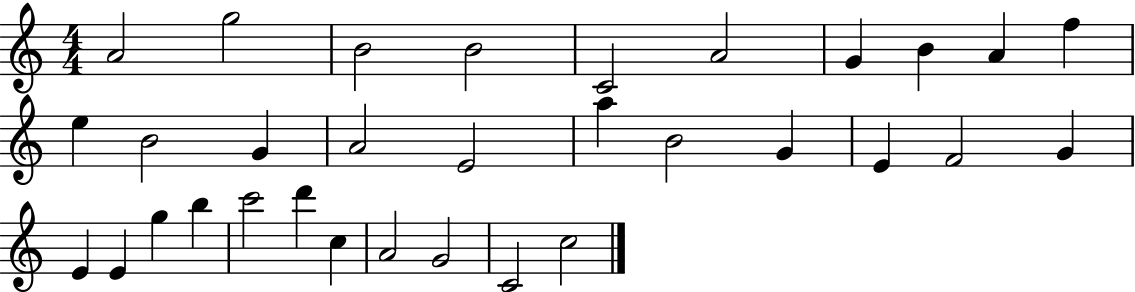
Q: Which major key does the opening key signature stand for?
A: C major